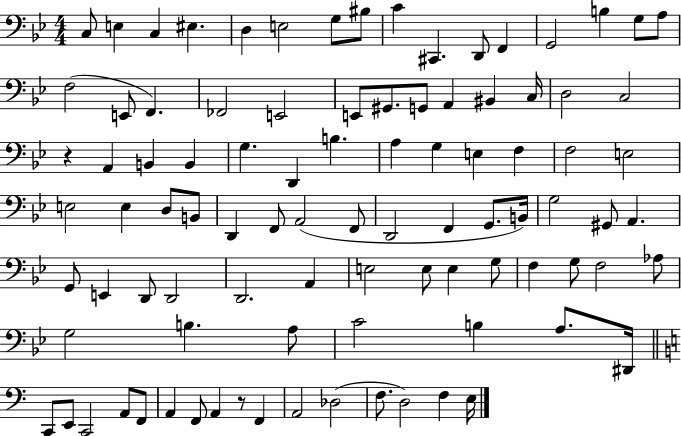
{
  \clef bass
  \numericTimeSignature
  \time 4/4
  \key bes \major
  c8 e4 c4 eis4. | d4 e2 g8 bis8 | c'4 cis,4. d,8 f,4 | g,2 b4 g8 a8 | \break f2( e,8 f,4.) | fes,2 e,2 | e,8 gis,8. g,8 a,4 bis,4 c16 | d2 c2 | \break r4 a,4 b,4 b,4 | g4. d,4 b4. | a4 g4 e4 f4 | f2 e2 | \break e2 e4 d8 b,8 | d,4 f,8 a,2( f,8 | d,2 f,4 g,8. b,16) | g2 gis,8 a,4. | \break g,8 e,4 d,8 d,2 | d,2. a,4 | e2 e8 e4 g8 | f4 g8 f2 aes8 | \break g2 b4. a8 | c'2 b4 a8. dis,16 | \bar "||" \break \key c \major c,8 e,8 c,2 a,8 f,8 | a,4 f,8 a,4 r8 f,4 | a,2 des2( | f8. d2) f4 e16 | \break \bar "|."
}